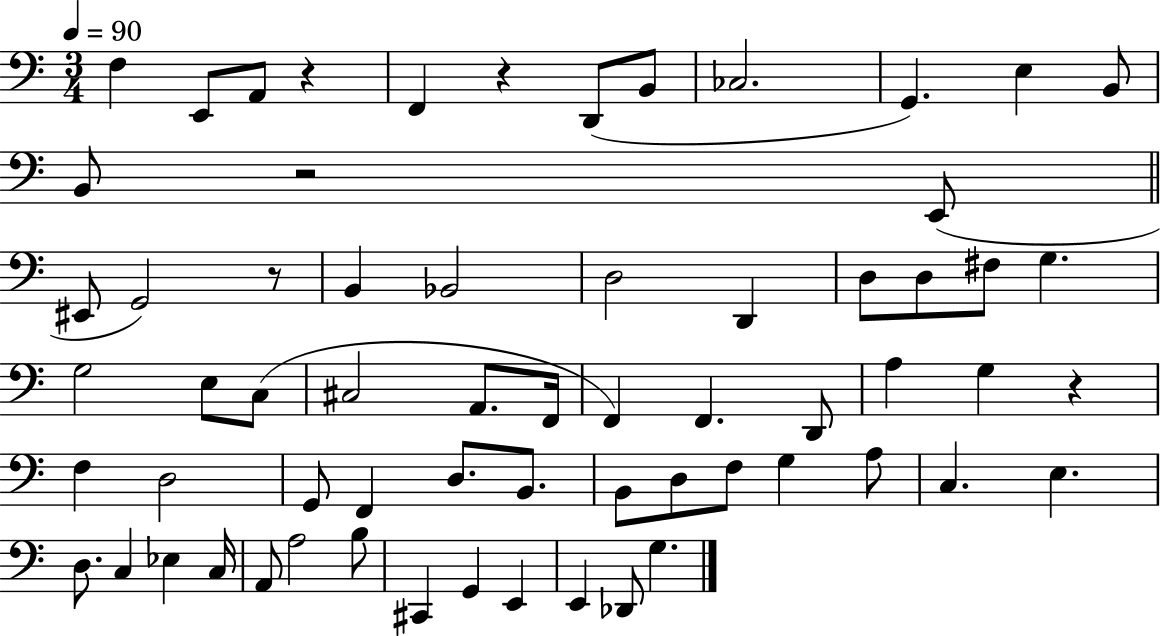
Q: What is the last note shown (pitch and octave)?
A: G3